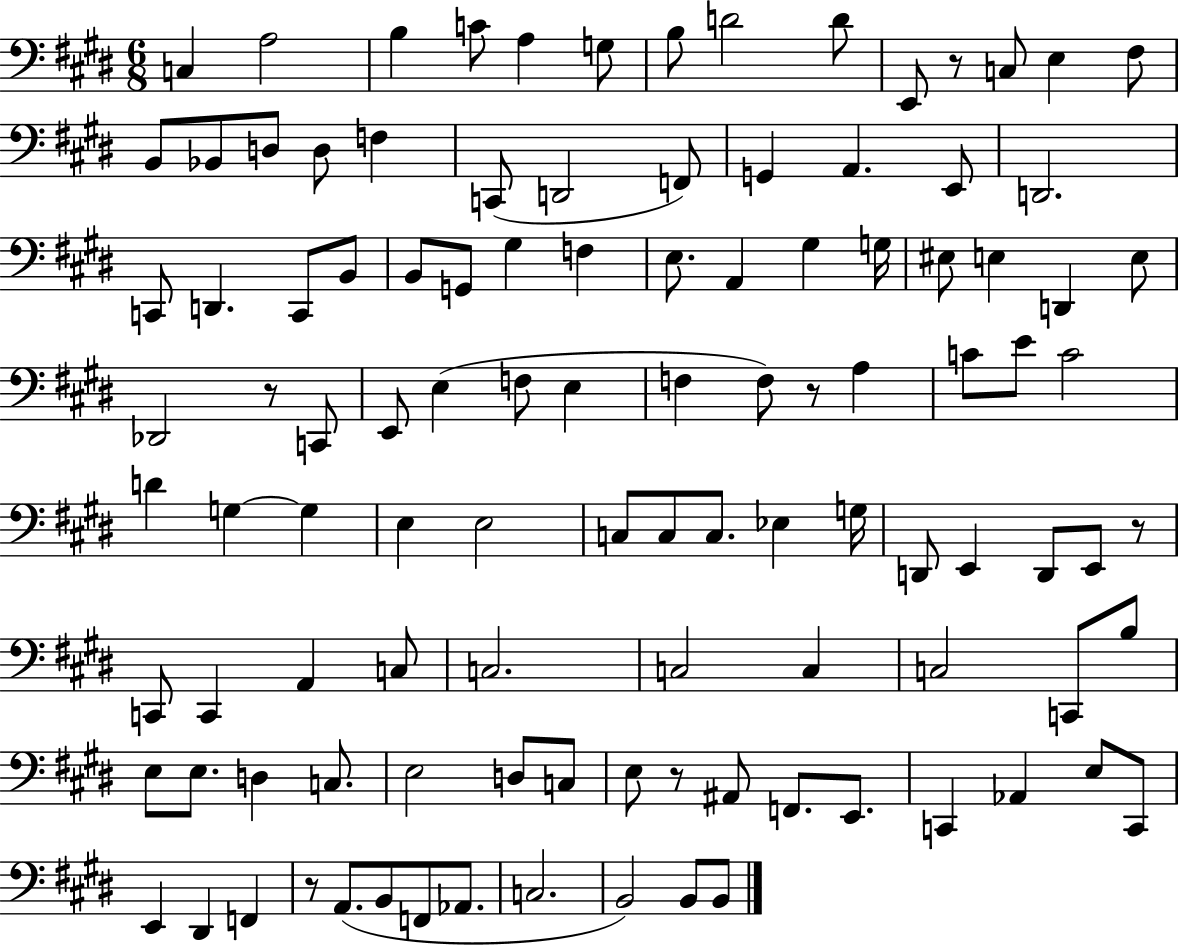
C3/q A3/h B3/q C4/e A3/q G3/e B3/e D4/h D4/e E2/e R/e C3/e E3/q F#3/e B2/e Bb2/e D3/e D3/e F3/q C2/e D2/h F2/e G2/q A2/q. E2/e D2/h. C2/e D2/q. C2/e B2/e B2/e G2/e G#3/q F3/q E3/e. A2/q G#3/q G3/s E#3/e E3/q D2/q E3/e Db2/h R/e C2/e E2/e E3/q F3/e E3/q F3/q F3/e R/e A3/q C4/e E4/e C4/h D4/q G3/q G3/q E3/q E3/h C3/e C3/e C3/e. Eb3/q G3/s D2/e E2/q D2/e E2/e R/e C2/e C2/q A2/q C3/e C3/h. C3/h C3/q C3/h C2/e B3/e E3/e E3/e. D3/q C3/e. E3/h D3/e C3/e E3/e R/e A#2/e F2/e. E2/e. C2/q Ab2/q E3/e C2/e E2/q D#2/q F2/q R/e A2/e. B2/e F2/e Ab2/e. C3/h. B2/h B2/e B2/e